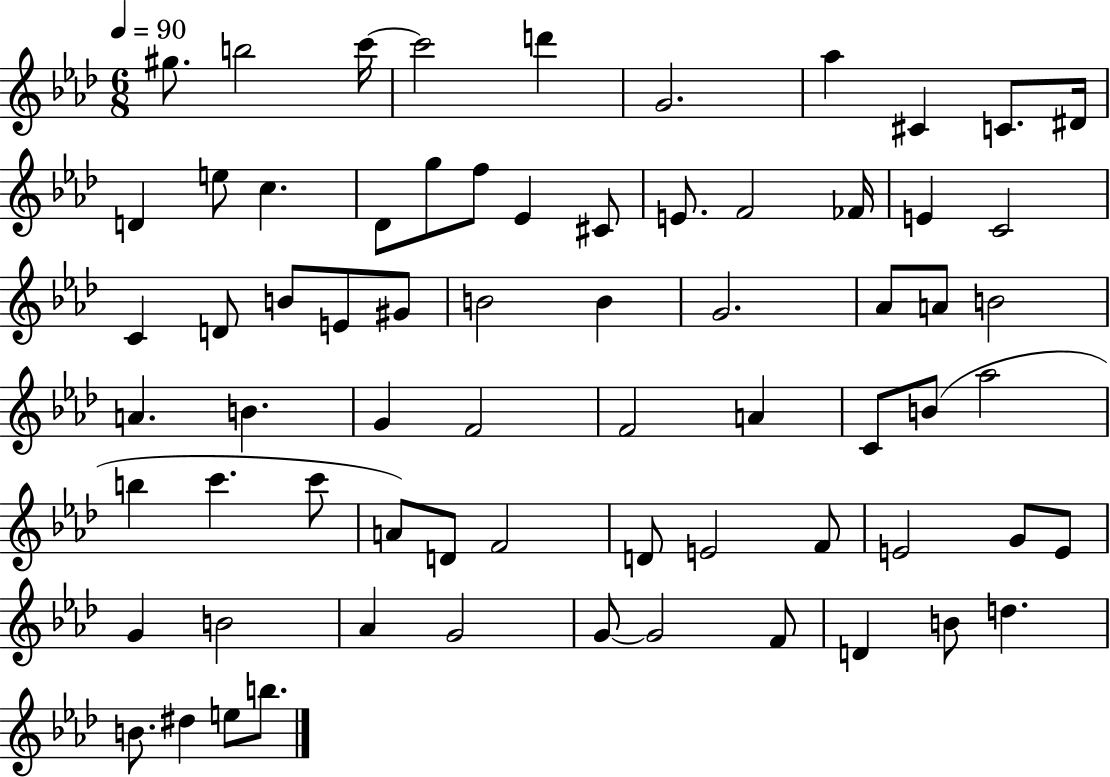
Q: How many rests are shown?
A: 0